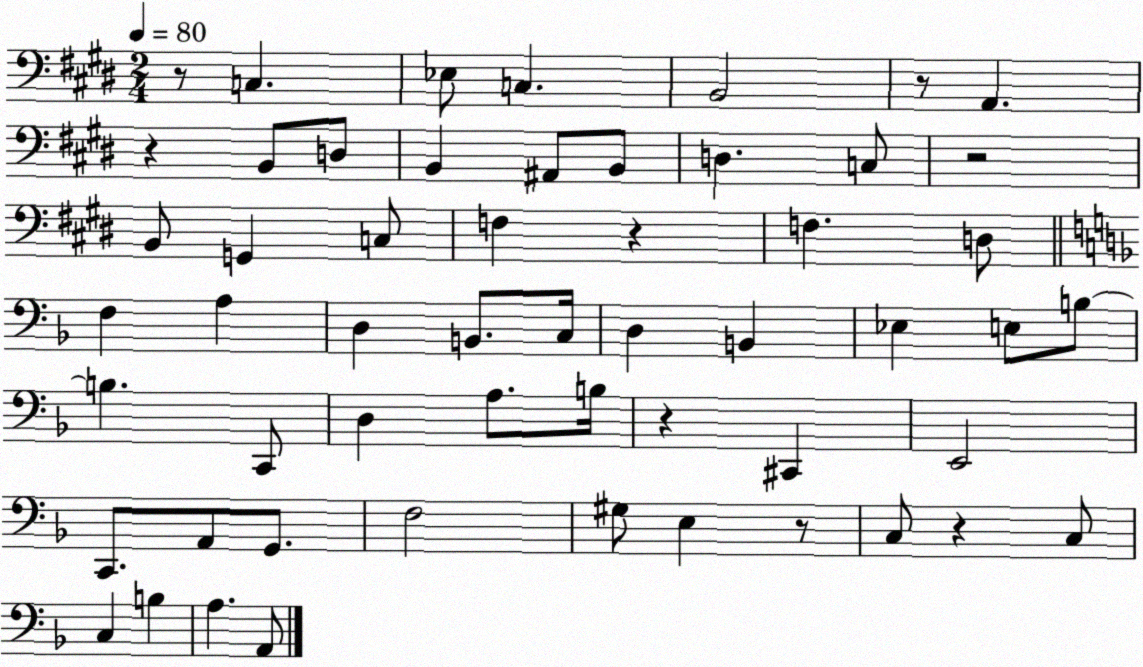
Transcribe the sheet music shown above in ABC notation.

X:1
T:
M:2/4
L:1/8
Q:1/4=80
K:E clef=bass
z =C,3 | _E, =C,3 | B,,4 | z A,,3 |
z2 B,, =D, | B,,2 ^A,, B,, | =D,3 =C, | z4 |
B,, =G,,2 =C, | =F,2 z2 | =F,3 =D, ||
K:F clef=bass
F,2 A,2 | D,2 =B,,3/2 C,/2 | D,2 =B,,2 | _E,2 =E, =B,- |
=B,3 C,, | D,2 A,3/2 =B,/2 | z2 ^C,,2 | E,,4 |
C,,3/2 A,, G,,3/2 | F,4 | ^G, E,2 z | C, z2 C, |
C,2 =B,2 | A,3 A,, |]